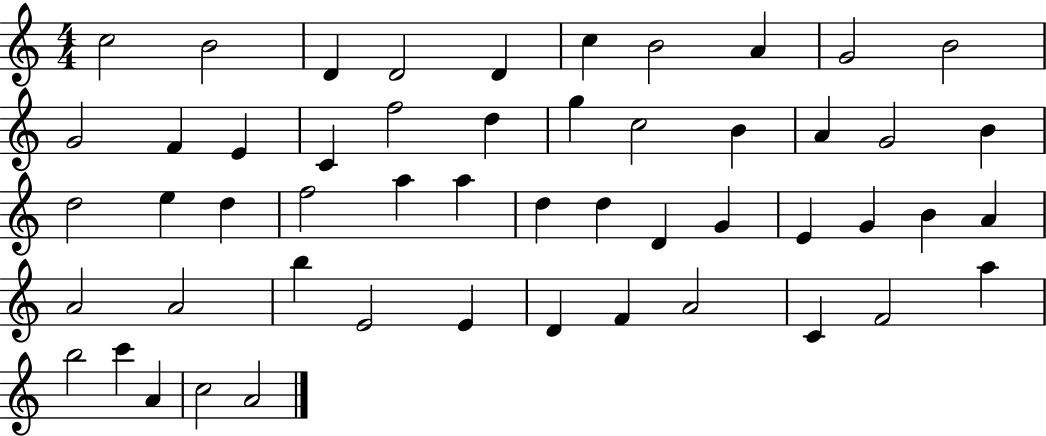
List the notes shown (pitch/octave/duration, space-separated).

C5/h B4/h D4/q D4/h D4/q C5/q B4/h A4/q G4/h B4/h G4/h F4/q E4/q C4/q F5/h D5/q G5/q C5/h B4/q A4/q G4/h B4/q D5/h E5/q D5/q F5/h A5/q A5/q D5/q D5/q D4/q G4/q E4/q G4/q B4/q A4/q A4/h A4/h B5/q E4/h E4/q D4/q F4/q A4/h C4/q F4/h A5/q B5/h C6/q A4/q C5/h A4/h